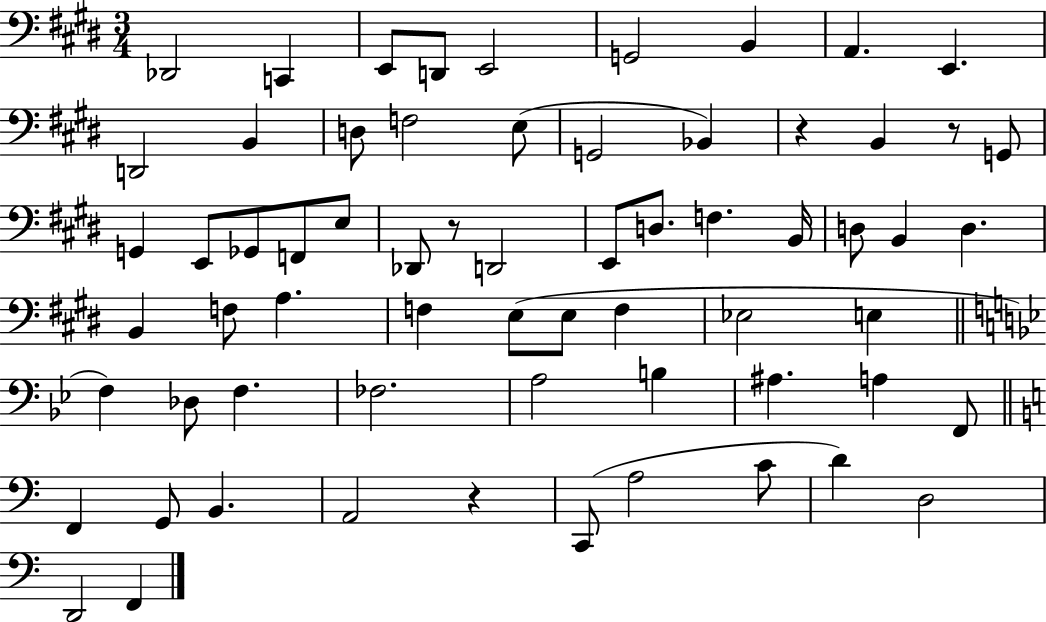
X:1
T:
M:3/4
L:1/8
K:E clef=bass
_D,,4 =C,,2 | E,, =D,, E,,4 | =G,,4 B,,2 | A,,3 E,,3 |
=D,,4 B,,2 | =D, =F,4 (E, | =G,,4 _B,,2) | z2 B,,2 z =G,, |
=G,,2 E,, _G,, =F,, E, | _D,, z =D,,4 | E,, =D,3/2 =F,3 B,,/2 | =D, B,,2 =D,3 |
B,,2 =F, A,3 | =F,2 (E, E, =F,2 | _E,4 =E,2 ||
K:Gm clef=bass
F,2) _D, F,3 | _F,6 | A,4 =B,2 | ^A,3 =A,2 F,, ||
K:Am clef=bass
F,,2 G,, B,,3 | A,,4 z2 | (C,, A,4 C | D2) D,4 |
D,,4 F,,2 |]